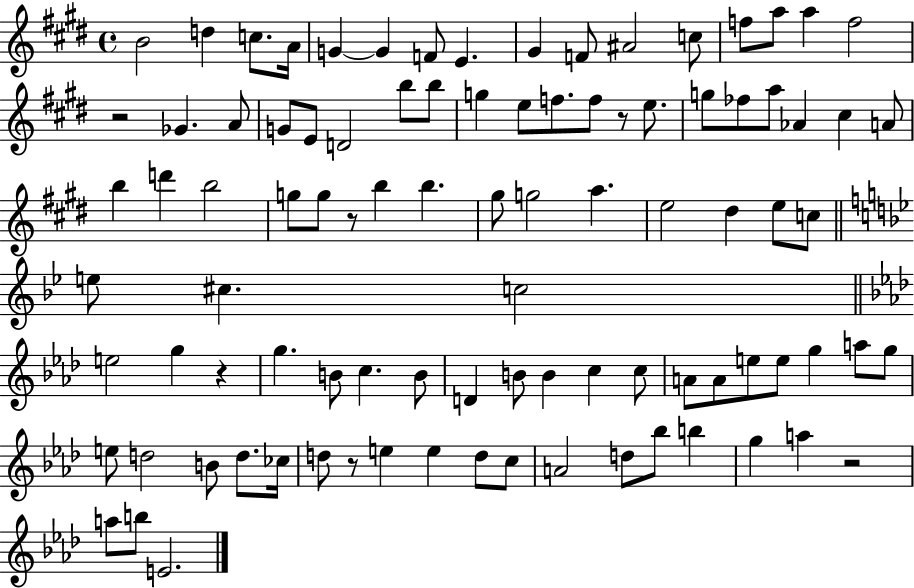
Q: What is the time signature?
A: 4/4